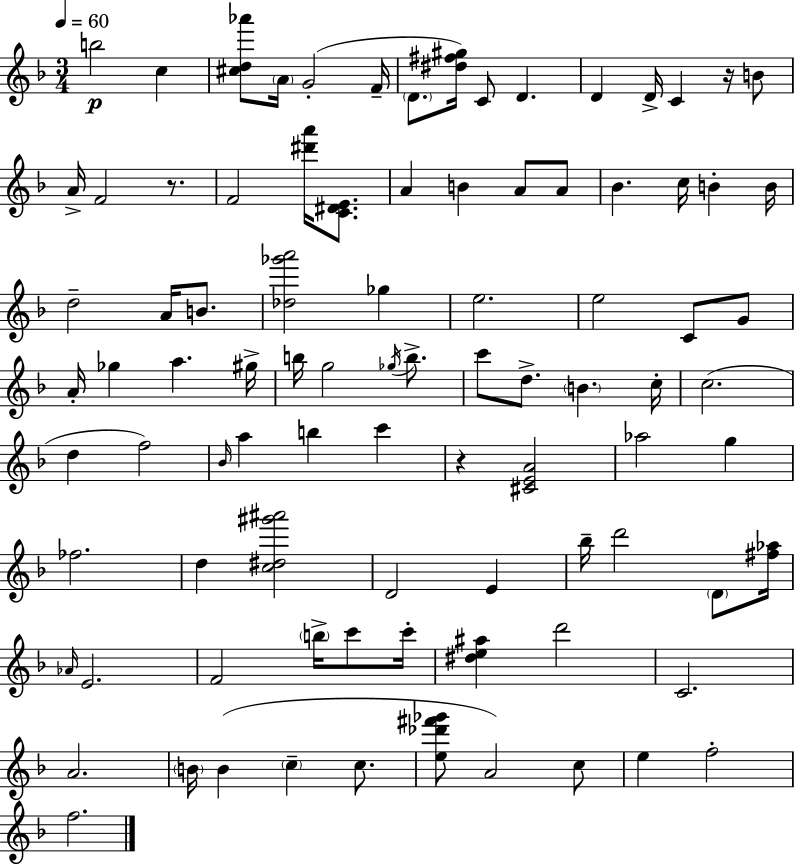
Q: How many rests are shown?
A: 3